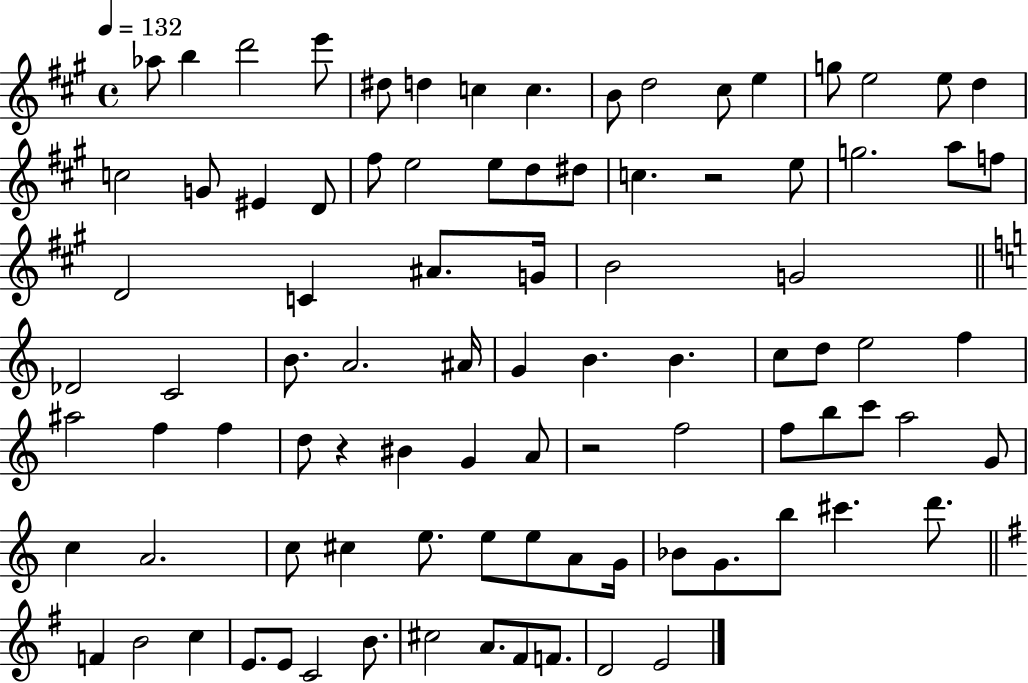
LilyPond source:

{
  \clef treble
  \time 4/4
  \defaultTimeSignature
  \key a \major
  \tempo 4 = 132
  aes''8 b''4 d'''2 e'''8 | dis''8 d''4 c''4 c''4. | b'8 d''2 cis''8 e''4 | g''8 e''2 e''8 d''4 | \break c''2 g'8 eis'4 d'8 | fis''8 e''2 e''8 d''8 dis''8 | c''4. r2 e''8 | g''2. a''8 f''8 | \break d'2 c'4 ais'8. g'16 | b'2 g'2 | \bar "||" \break \key c \major des'2 c'2 | b'8. a'2. ais'16 | g'4 b'4. b'4. | c''8 d''8 e''2 f''4 | \break ais''2 f''4 f''4 | d''8 r4 bis'4 g'4 a'8 | r2 f''2 | f''8 b''8 c'''8 a''2 g'8 | \break c''4 a'2. | c''8 cis''4 e''8. e''8 e''8 a'8 g'16 | bes'8 g'8. b''8 cis'''4. d'''8. | \bar "||" \break \key g \major f'4 b'2 c''4 | e'8. e'8 c'2 b'8. | cis''2 a'8. fis'8 f'8. | d'2 e'2 | \break \bar "|."
}